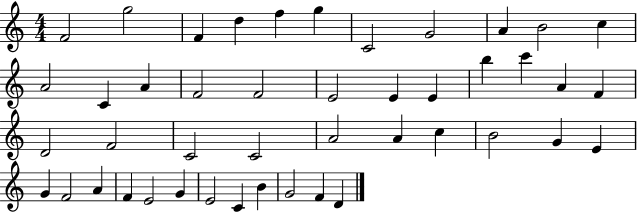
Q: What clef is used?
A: treble